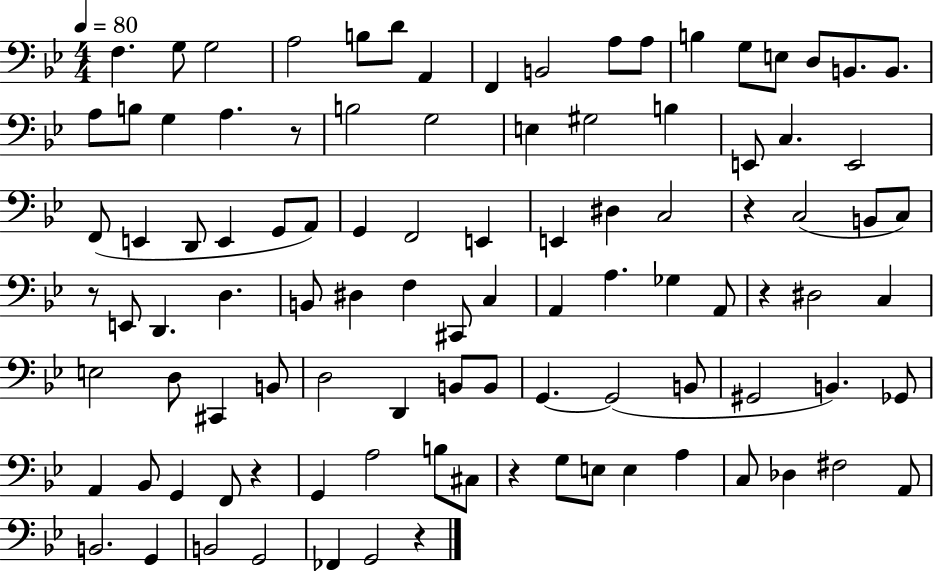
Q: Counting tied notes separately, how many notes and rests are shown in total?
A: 101